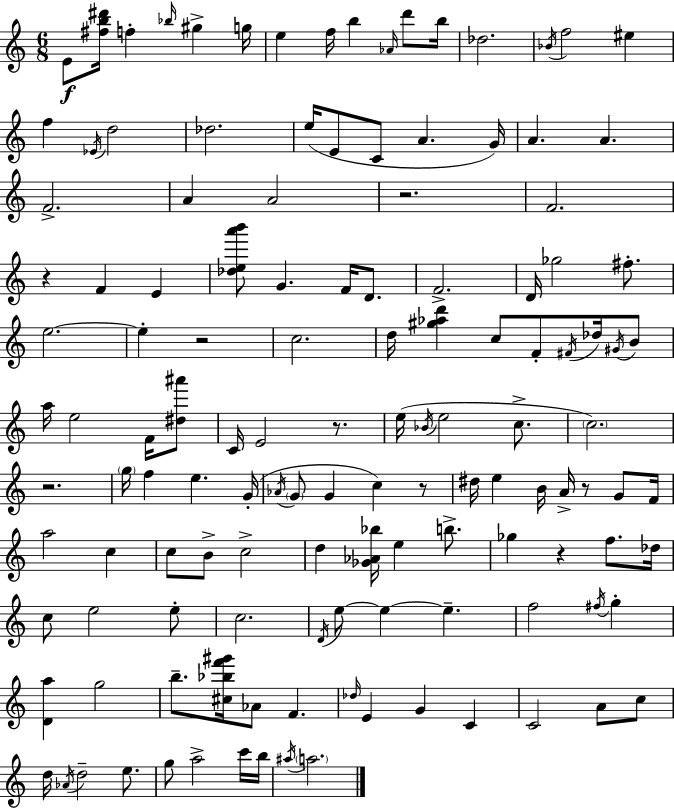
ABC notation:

X:1
T:
M:6/8
L:1/8
K:Am
!f!E [^fb^d']/2 .=f2 {_b/2} !accent!^g2 =g/2 | e2 f/2 b2 {_A/2} d' b/2 | _d6 | {/_B/2} f4 ^e2 |
f2 {/_E/2} d4 | _d6 | (e/2 E C A3 G/2) | A3 A3 |
!accent!F6 | A2 A4 | z6 | F6 |
z2 F2 E2 | [_dea'b'] G3 F/2 =D3/2 | !accent!F6 | D/2 _g4 .^f3/2 |
e6- | .e2 z4 | c6 | d/2 [^g_ad']2 c .F {/^F/2} _d/2 {/^G/2} B |
a/2 e4 F/2 [^d^a'] | C/2 E4 z3/2 | (e/2 {/_B/2} e4 !accent!c3/2 | c6) |
z6 | g/2 f2 e3 (.G/2 | {/_A/2} G G2 c2) z | ^d/2 e2 B/2 !accent!A/2 z G F/2 |
a4 c2 | c !accent!B !accent!c4 | d2 [_G_A_b]/2 e2 !accent!=b3/2 | _g2 z2 f3/2 _d/2 |
c e4 .e | c6 | {/D/2} e- e2- !tenuto!e3 | f4 {/^f/2} .g2 |
[Da]2 g4 | !tenuto!b3/2 [^c_bf'^g']/2 _A F3 | {_d/2} E2 G2 C2 | C4 A c |
d/2 {/_A/2} !tenuto!d4 e3/2 | g !accent!a4 c'/2 b/2 | {/^a/2} =a6 |]